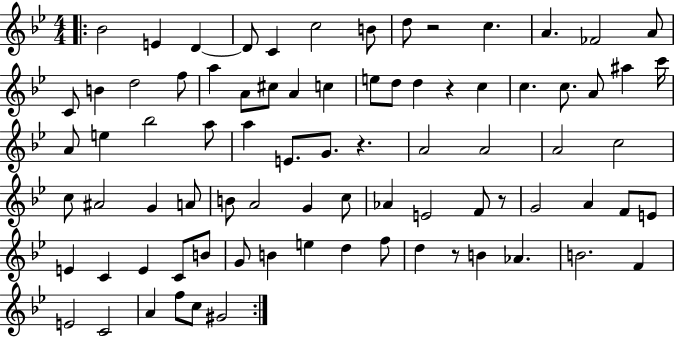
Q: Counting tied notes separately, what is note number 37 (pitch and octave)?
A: G4